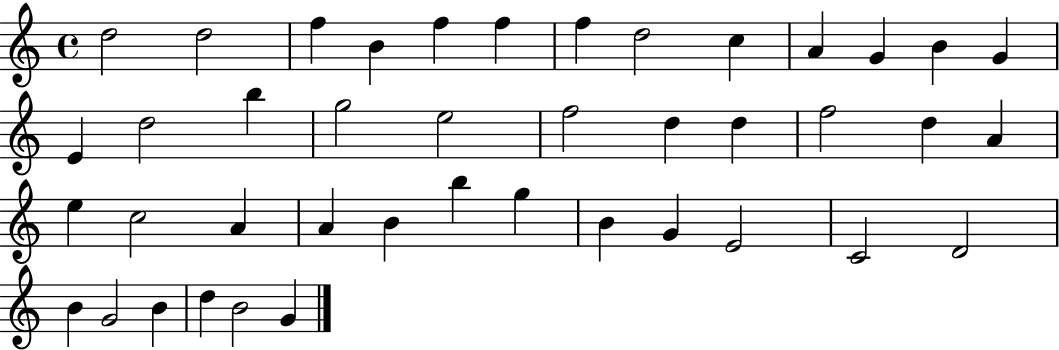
D5/h D5/h F5/q B4/q F5/q F5/q F5/q D5/h C5/q A4/q G4/q B4/q G4/q E4/q D5/h B5/q G5/h E5/h F5/h D5/q D5/q F5/h D5/q A4/q E5/q C5/h A4/q A4/q B4/q B5/q G5/q B4/q G4/q E4/h C4/h D4/h B4/q G4/h B4/q D5/q B4/h G4/q